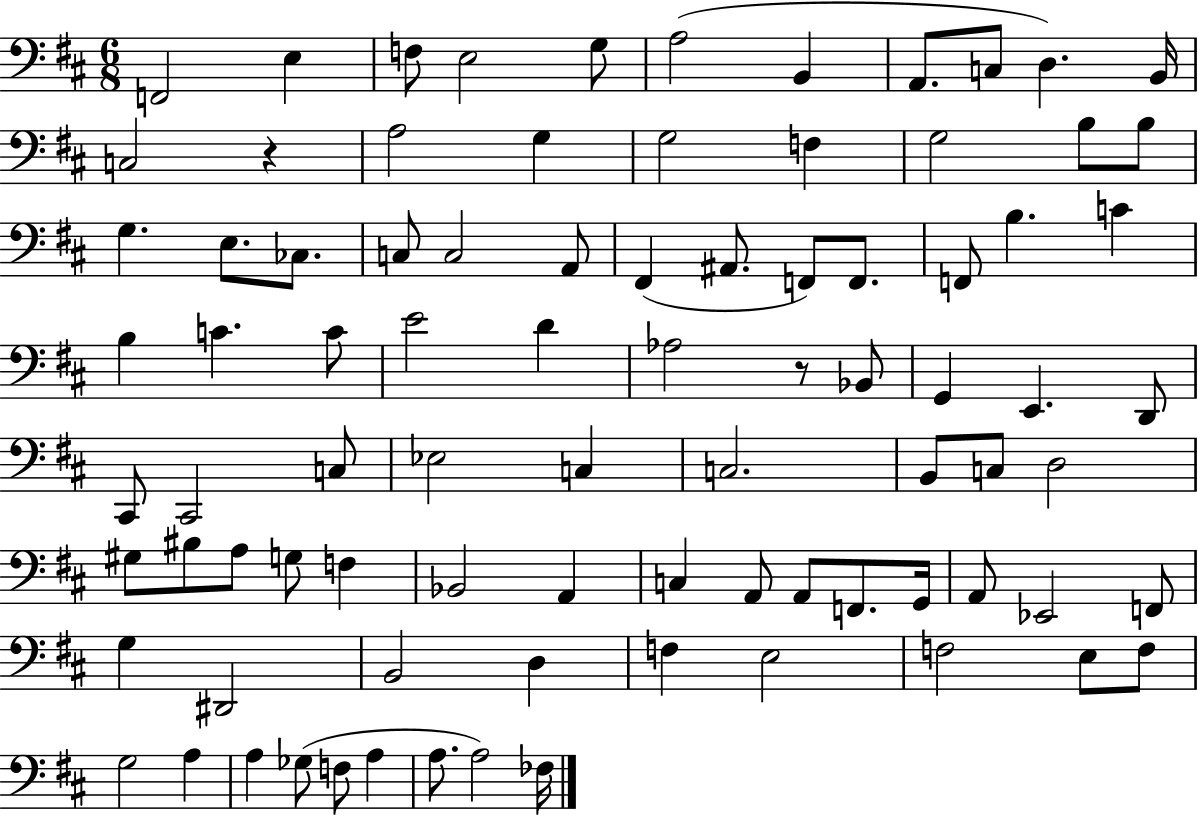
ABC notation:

X:1
T:
M:6/8
L:1/8
K:D clef=bass
=F,,4 E,2 | =F, E,4 G, | (A,4 B,,2 | A,,3/2 =C, D,3) B,,/2 |
=C,4 z2 | A,4 G,2 | G,4 =F,2 | G,4 B, B, |
G,3 E,3/2 _C,3/2 | =C, =C,4 A,, | (F,,2 ^A,,3/2 =F,,) =F,,3/2 | =F,, B,3 =C2 |
B,2 =C3 =C | E4 D2 | _A,4 z _B,, | G,,2 E,,3 D,, |
C,, C,,4 =C, | _E,4 =C,2 | =C,6 | B,, =C, D,4 |
^G, ^B, A, =G, =F,2 | _B,,4 A,,2 | =C,2 A,, A,, =F,,3/2 G,,/2 | A,, _E,,4 =F,, |
G,2 ^D,,4 | B,,4 D,2 | =F,2 E,4 | =F,4 E, =F, |
G,4 A,2 | A,2 (_G, =F, A,2 | A,3/2 A,4) _F,/2 |]